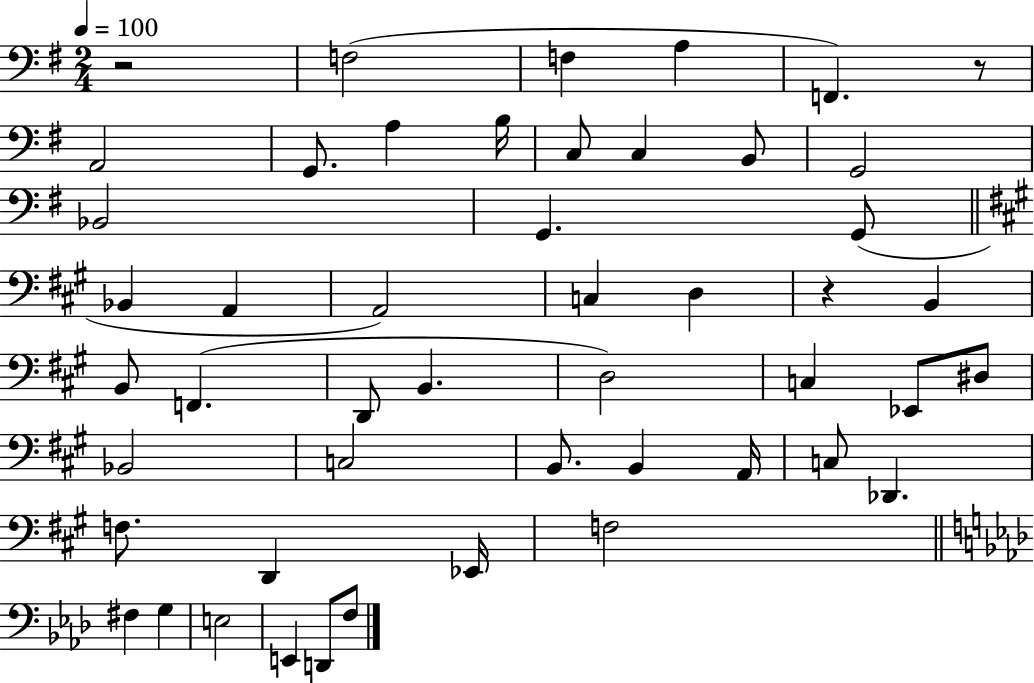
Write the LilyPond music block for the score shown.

{
  \clef bass
  \numericTimeSignature
  \time 2/4
  \key g \major
  \tempo 4 = 100
  r2 | f2( | f4 a4 | f,4.) r8 | \break a,2 | g,8. a4 b16 | c8 c4 b,8 | g,2 | \break bes,2 | g,4. g,8( | \bar "||" \break \key a \major bes,4 a,4 | a,2) | c4 d4 | r4 b,4 | \break b,8 f,4.( | d,8 b,4. | d2) | c4 ees,8 dis8 | \break bes,2 | c2 | b,8. b,4 a,16 | c8 des,4. | \break f8. d,4 ees,16 | f2 | \bar "||" \break \key aes \major fis4 g4 | e2 | e,4 d,8 f8 | \bar "|."
}